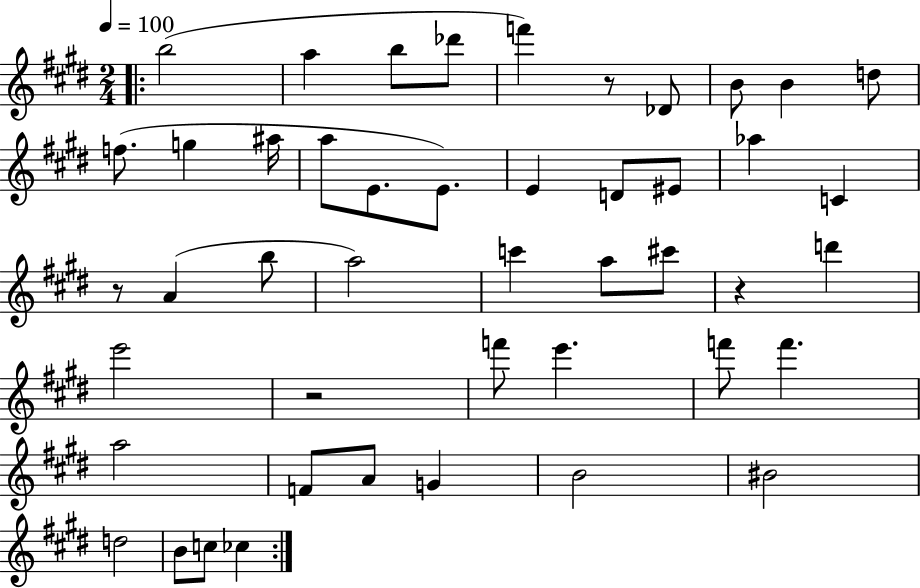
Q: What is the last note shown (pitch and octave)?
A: Cb5